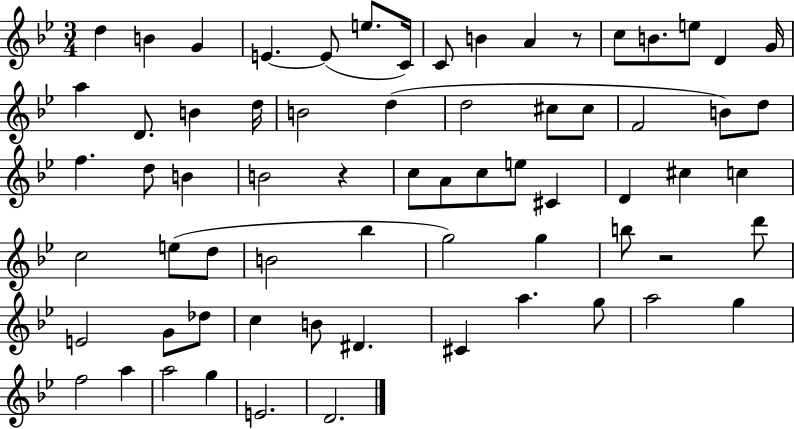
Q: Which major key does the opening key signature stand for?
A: Bb major